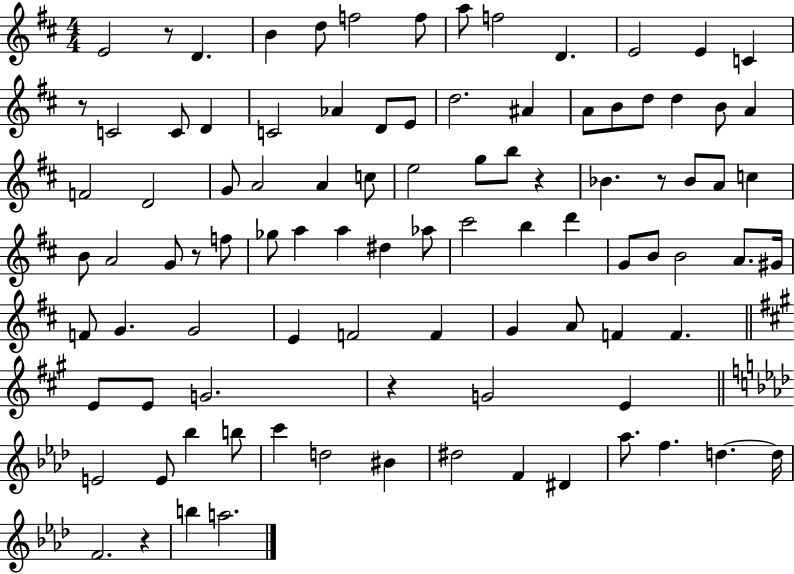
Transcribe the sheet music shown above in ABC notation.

X:1
T:
M:4/4
L:1/8
K:D
E4 z D3 | B2 d =f4 =f | a =f4 D3 | E4 E2 =C2 |
z =C4 =C D2 | =C4 _A2 D E | d6 ^A2 | A B d d2 B A2 |
=F4 D4 | G A4 A2 =c | e4 g b z2 | _B3 z _B A =c2 |
B A4 G z =f | _g a2 a2 ^d2 _a | c'4 b2 d'2 | G B B4 A3/2 ^G/2 |
=F G3 G4 | E2 =F4 =F2 | G2 A =F2 =F3 ||
K:A
E E =G6 | z2 =G4 E2 ||
K:Ab
=E4 =E b2 =b | c'2 =d4 ^B2 | ^d4 F2 ^D2 | a3/2 f3 =d3- =d/2 |
F6 z2 | =b2 =a6 |]